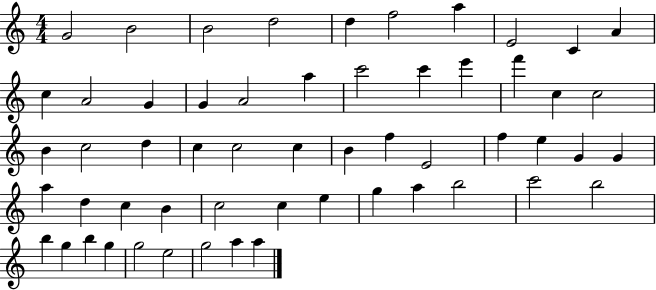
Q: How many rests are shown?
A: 0